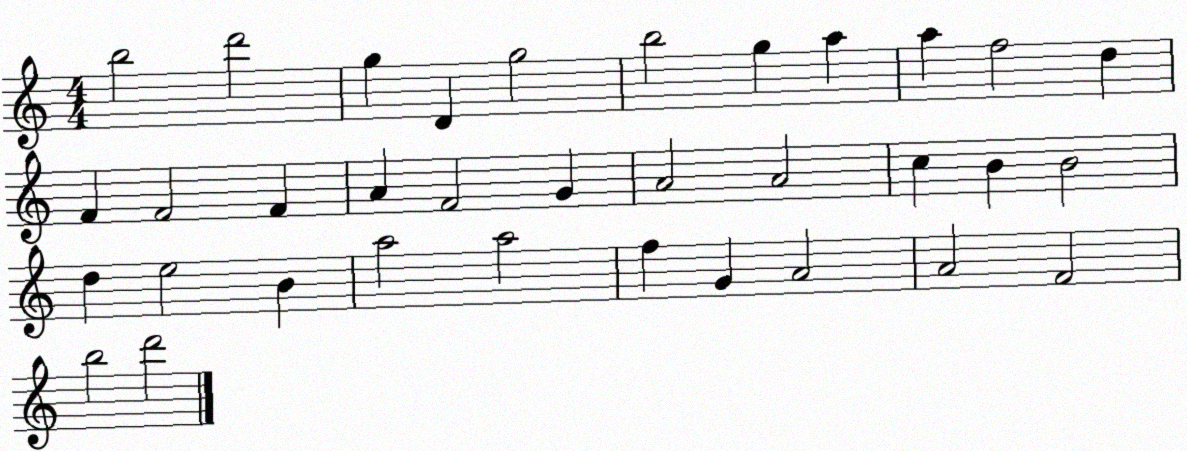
X:1
T:
M:4/4
L:1/8
K:C
b4 d'4 | g2 D2 g4 | b4 g2 a2 | a2 f4 d2 |
F2 F4 F2 | A2 F4 G2 | A4 A4 | c2 B2 B4 |
d2 e4 B2 | a4 a4 | f2 G2 A4 | A4 F4 |
b4 d'4 |]